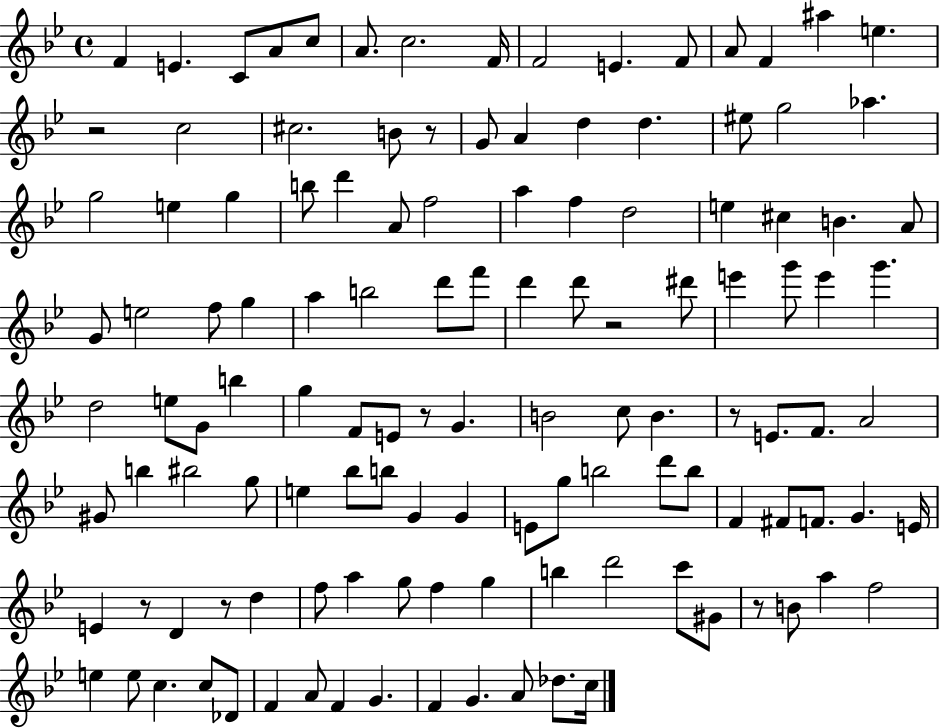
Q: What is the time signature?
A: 4/4